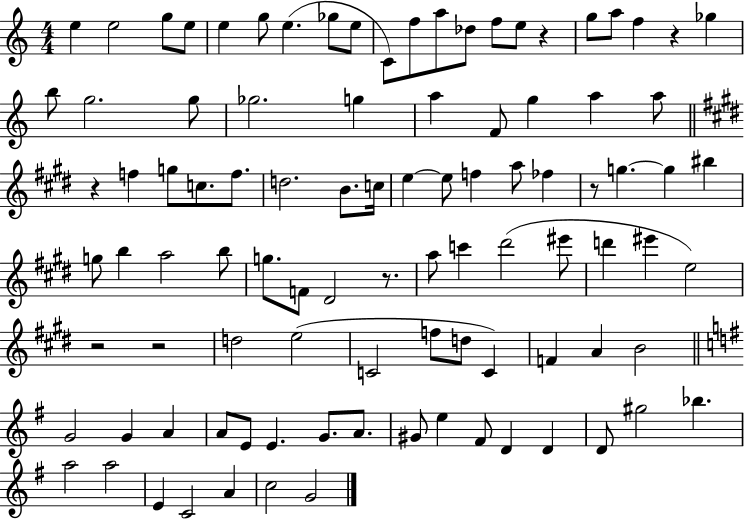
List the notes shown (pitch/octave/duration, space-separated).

E5/q E5/h G5/e E5/e E5/q G5/e E5/q. Gb5/e E5/e C4/e F5/e A5/e Db5/e F5/e E5/e R/q G5/e A5/e F5/q R/q Gb5/q B5/e G5/h. G5/e Gb5/h. G5/q A5/q F4/e G5/q A5/q A5/e R/q F5/q G5/e C5/e. F5/e. D5/h. B4/e. C5/s E5/q E5/e F5/q A5/e Fb5/q R/e G5/q. G5/q B#5/q G5/e B5/q A5/h B5/e G5/e. F4/e D#4/h R/e. A5/e C6/q D#6/h E#6/e D6/q E#6/q E5/h R/h R/h D5/h E5/h C4/h F5/e D5/e C4/q F4/q A4/q B4/h G4/h G4/q A4/q A4/e E4/e E4/q. G4/e. A4/e. G#4/e E5/q F#4/e D4/q D4/q D4/e G#5/h Bb5/q. A5/h A5/h E4/q C4/h A4/q C5/h G4/h